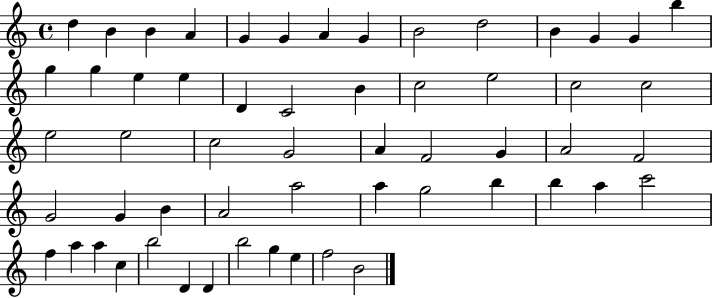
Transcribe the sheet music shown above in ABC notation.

X:1
T:
M:C
L:1/8
K:C
d2 B2 B2 A2 | G2 G2 A2 G2 | B4 d4 | B2 G2 G2 b2 |
g2 g2 e2 e2 | D2 C4 B2 | c4 e4 | c4 c4 |
e4 e4 | c4 G4 | A2 F4 G2 | A4 F4 |
G4 G2 B2 | A4 a4 | a2 g4 b2 | b2 a2 c'4 |
f2 a2 a2 c2 | b4 D2 D2 | b4 g2 e2 | f4 B4 |]